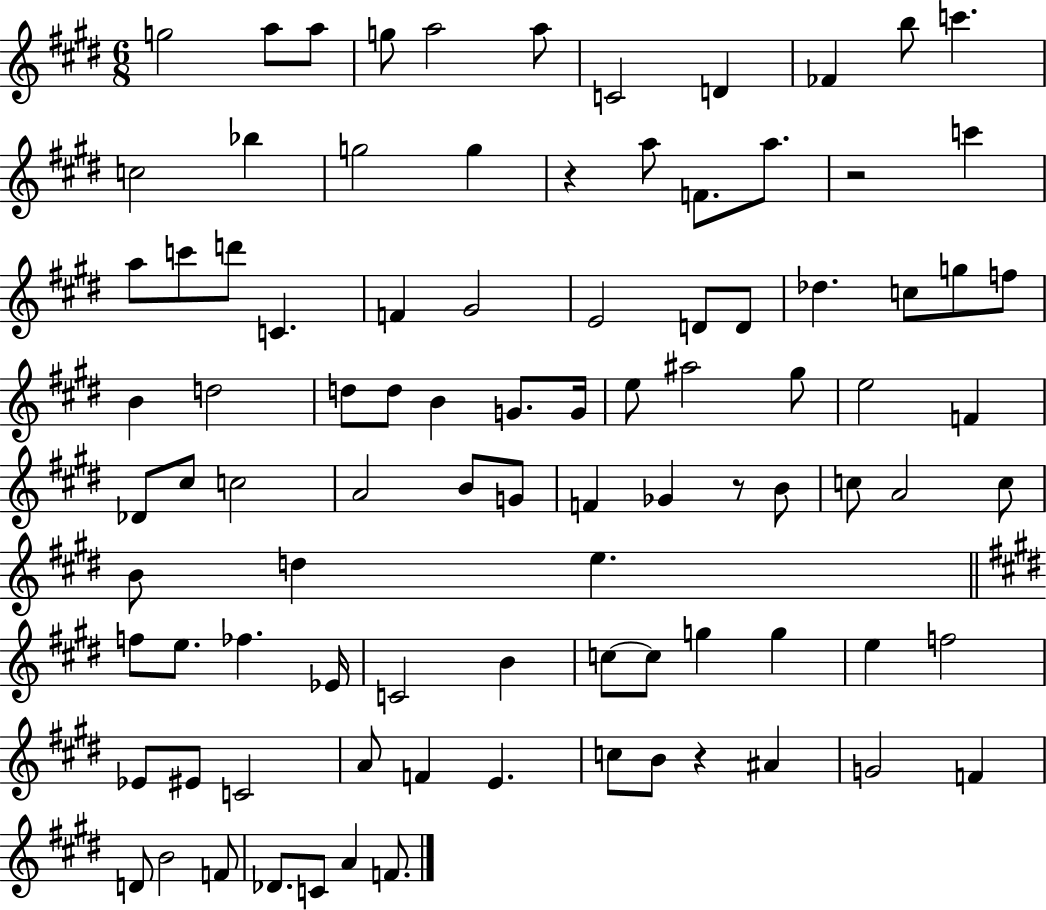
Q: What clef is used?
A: treble